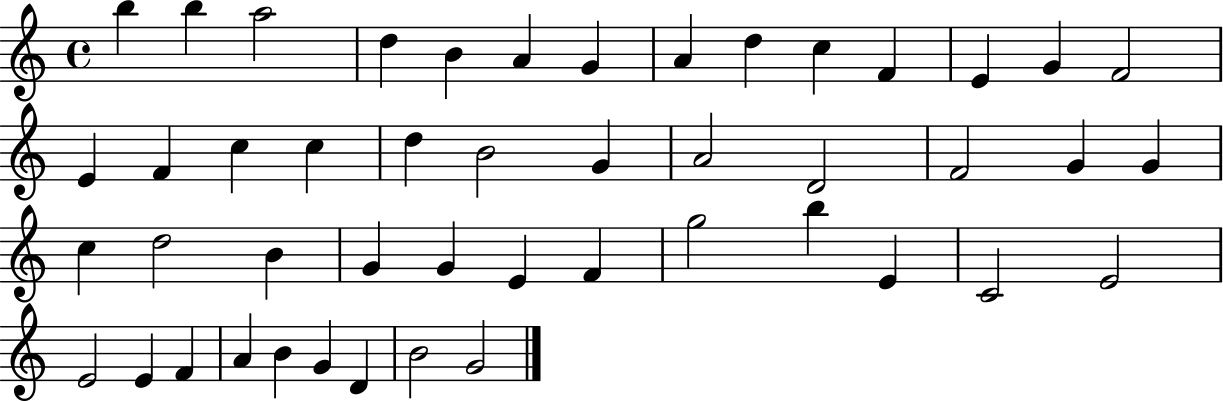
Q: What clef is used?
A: treble